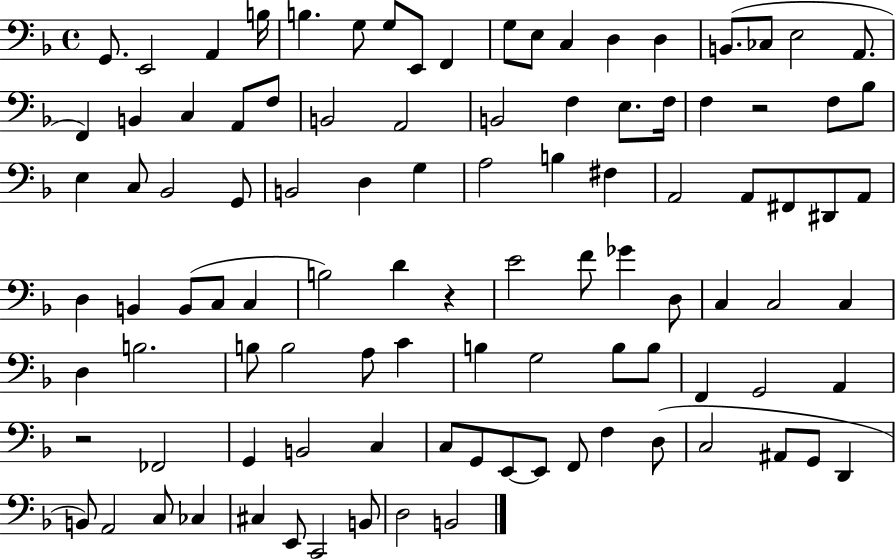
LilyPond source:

{
  \clef bass
  \time 4/4
  \defaultTimeSignature
  \key f \major
  g,8. e,2 a,4 b16 | b4. g8 g8 e,8 f,4 | g8 e8 c4 d4 d4 | b,8.( ces8 e2 a,8. | \break f,4) b,4 c4 a,8 f8 | b,2 a,2 | b,2 f4 e8. f16 | f4 r2 f8 bes8 | \break e4 c8 bes,2 g,8 | b,2 d4 g4 | a2 b4 fis4 | a,2 a,8 fis,8 dis,8 a,8 | \break d4 b,4 b,8( c8 c4 | b2) d'4 r4 | e'2 f'8 ges'4 d8 | c4 c2 c4 | \break d4 b2. | b8 b2 a8 c'4 | b4 g2 b8 b8 | f,4 g,2 a,4 | \break r2 fes,2 | g,4 b,2 c4 | c8 g,8 e,8~ e,8 f,8 f4 d8( | c2 ais,8 g,8 d,4 | \break b,8) a,2 c8 ces4 | cis4 e,8 c,2 b,8 | d2 b,2 | \bar "|."
}